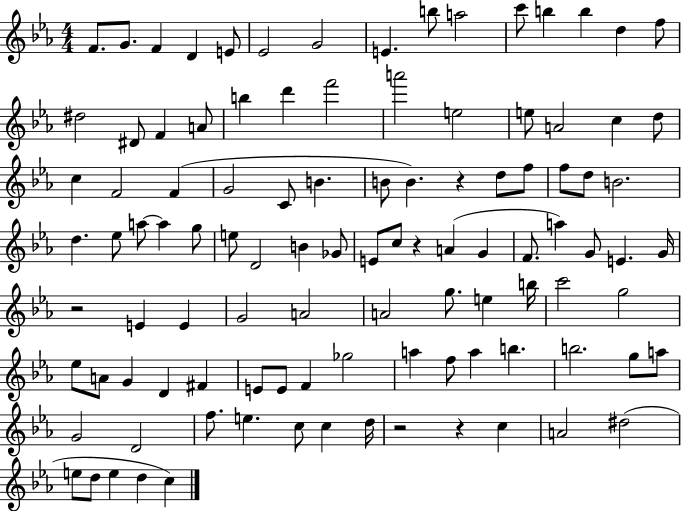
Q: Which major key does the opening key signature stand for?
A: Eb major